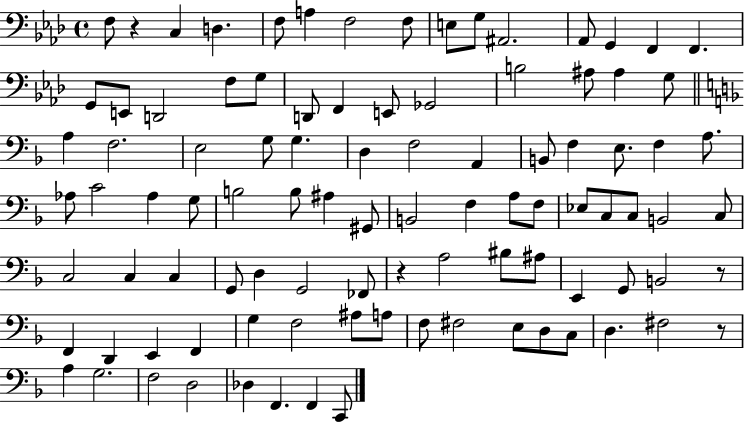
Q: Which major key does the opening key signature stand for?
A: Ab major